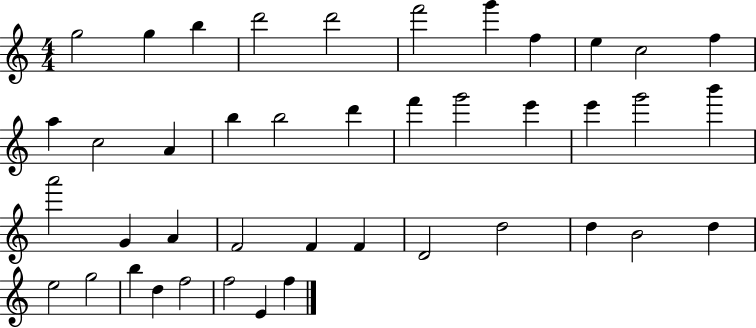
G5/h G5/q B5/q D6/h D6/h F6/h G6/q F5/q E5/q C5/h F5/q A5/q C5/h A4/q B5/q B5/h D6/q F6/q G6/h E6/q E6/q G6/h B6/q A6/h G4/q A4/q F4/h F4/q F4/q D4/h D5/h D5/q B4/h D5/q E5/h G5/h B5/q D5/q F5/h F5/h E4/q F5/q